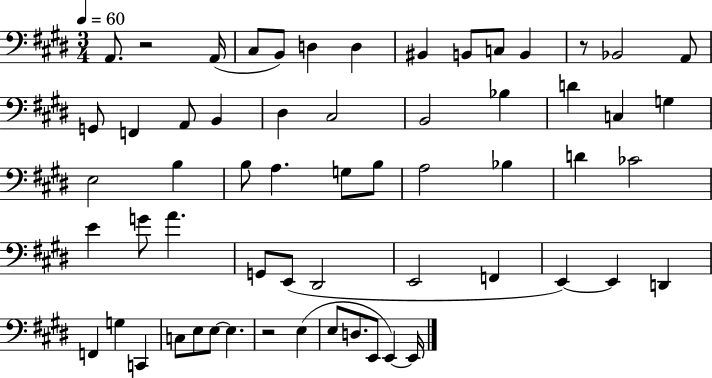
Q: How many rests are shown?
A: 3